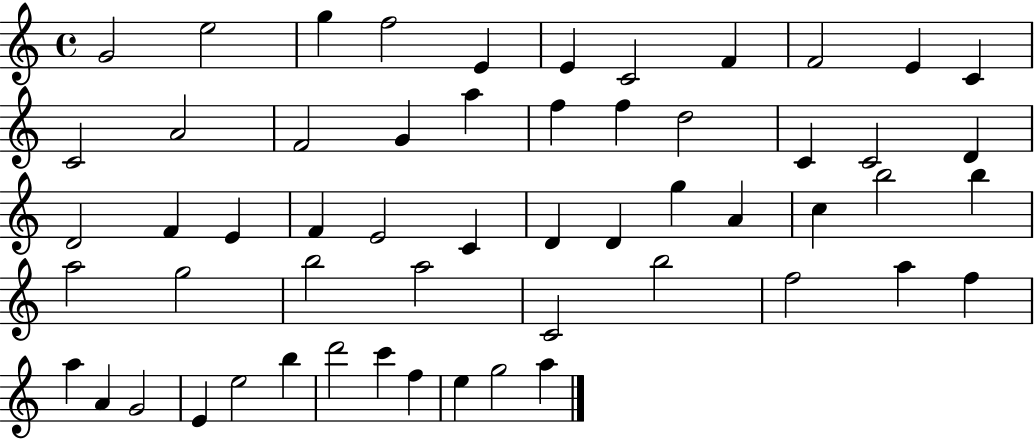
X:1
T:
M:C
L:1/8
K:C
G4 e4 | g2 f4 E2 | E2 C4 F2 | F4 E2 C2 |
C4 A4 | F4 G2 a2 | f2 f2 d4 | C2 C4 D2 |
D4 F2 E2 | F2 E4 C2 | D2 D2 g2 A2 | c2 b4 b2 |
a4 g4 | b4 a4 | C4 b4 | f4 a2 f2 |
a2 A2 G4 | E2 e4 b2 | d'4 c'2 f2 | e2 g4 a2 |]